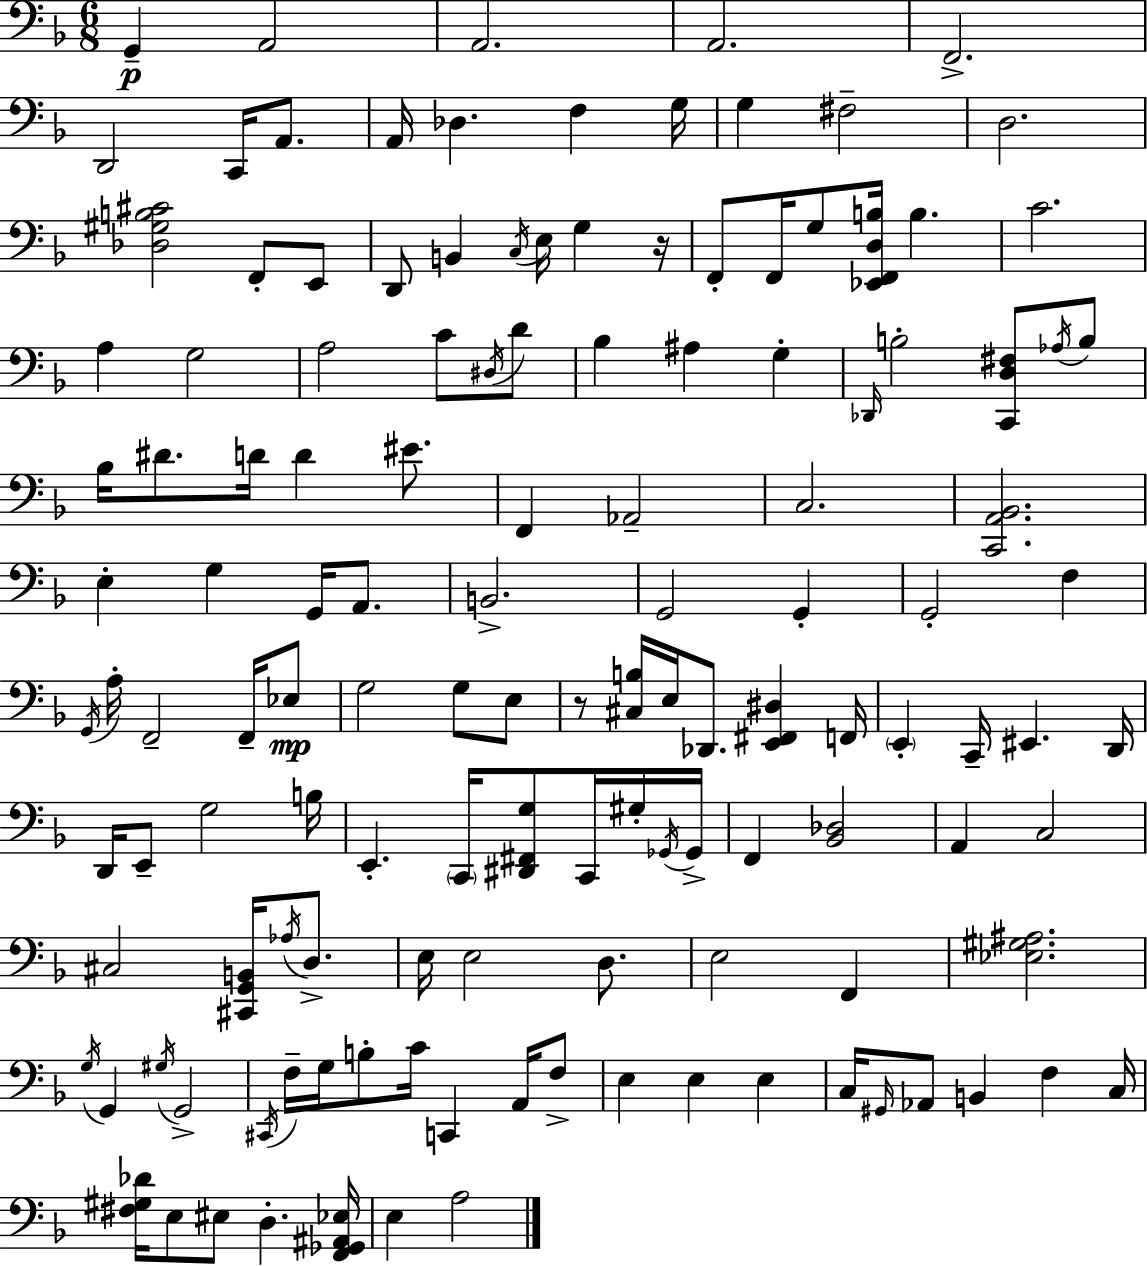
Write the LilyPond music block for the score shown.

{
  \clef bass
  \numericTimeSignature
  \time 6/8
  \key d \minor
  g,4--\p a,2 | a,2. | a,2. | f,2.-> | \break d,2 c,16 a,8. | a,16 des4. f4 g16 | g4 fis2-- | d2. | \break <des gis b cis'>2 f,8-. e,8 | d,8 b,4 \acciaccatura { c16 } e16 g4 r16 | f,8-. f,16 g8 <ees, f, d b>16 b4. | c'2. | \break a4 g2 | a2 c'8 \acciaccatura { dis16 } d'8 | bes4 ais4 g4-. | \grace { des,16 } b2-. <c, d fis>8 \acciaccatura { aes16 } b8 | \break bes16 dis'8. d'16 d'4 eis'8. | f,4 aes,2-- | c2. | <c, a, bes,>2. | \break e4-. g4 g,16 a,8. | b,2.-> | g,2 g,4-. | g,2-. f4 | \break \acciaccatura { g,16 } a16-. f,2-- f,16-- ees8\mp | g2 g8 e8 | r8 <cis b>16 e16 des,8. <e, fis, dis>4 f,16 | \parenthesize e,4-. c,16-- eis,4. d,16 | \break d,16 e,8-- g2 b16 | e,4.-. \parenthesize c,16 <dis, fis, g>8 c,16 gis16-. \acciaccatura { ges,16 } ges,16-> | f,4 <bes, des>2 | a,4 c2 | \break cis2 <cis, g, b,>16 \acciaccatura { aes16 } d8.-> | e16 e2 d8. | e2 f,4 | <ees gis ais>2. | \break \acciaccatura { g16 } g,4 \acciaccatura { gis16 } g,2-> | \acciaccatura { cis,16 } f16-- g16 b8-. c'16 c,4 a,16 f8-> | e4 e4 e4 | c16 \grace { gis,16 } aes,8 b,4 f4 c16 | \break <fis gis des'>16 e8 eis8 d4.-. <f, ges, ais, ees>16 | e4 a2 | \bar "|."
}